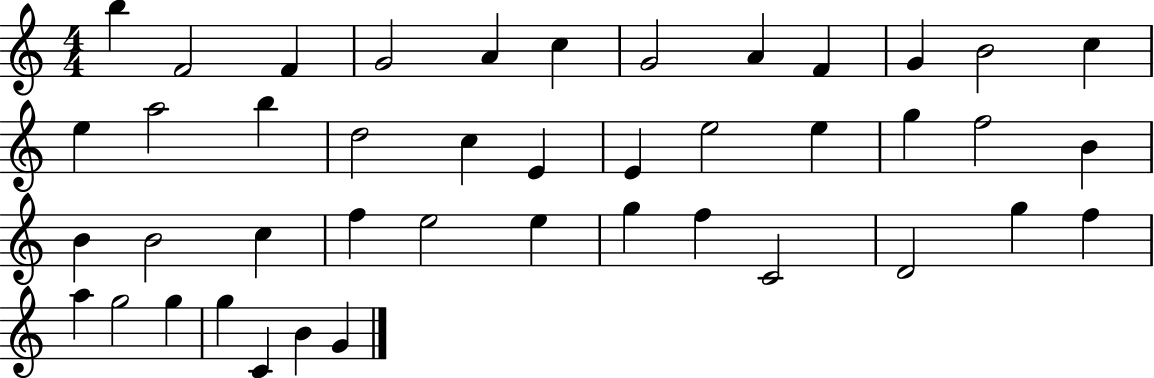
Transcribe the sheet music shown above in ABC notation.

X:1
T:
M:4/4
L:1/8
K:C
b2 F4 F2 | G4 A2 c2 | G4 A2 F2 | G2 B4 c2 |
e2 a4 b2 | d4 c2 E2 | E2 e4 e2 | g2 f4 B2 |
B2 B4 c2 | f2 e4 e2 | g2 f2 C4 | D4 g2 f2 |
a2 g4 g2 | g2 C2 B2 G2 |]